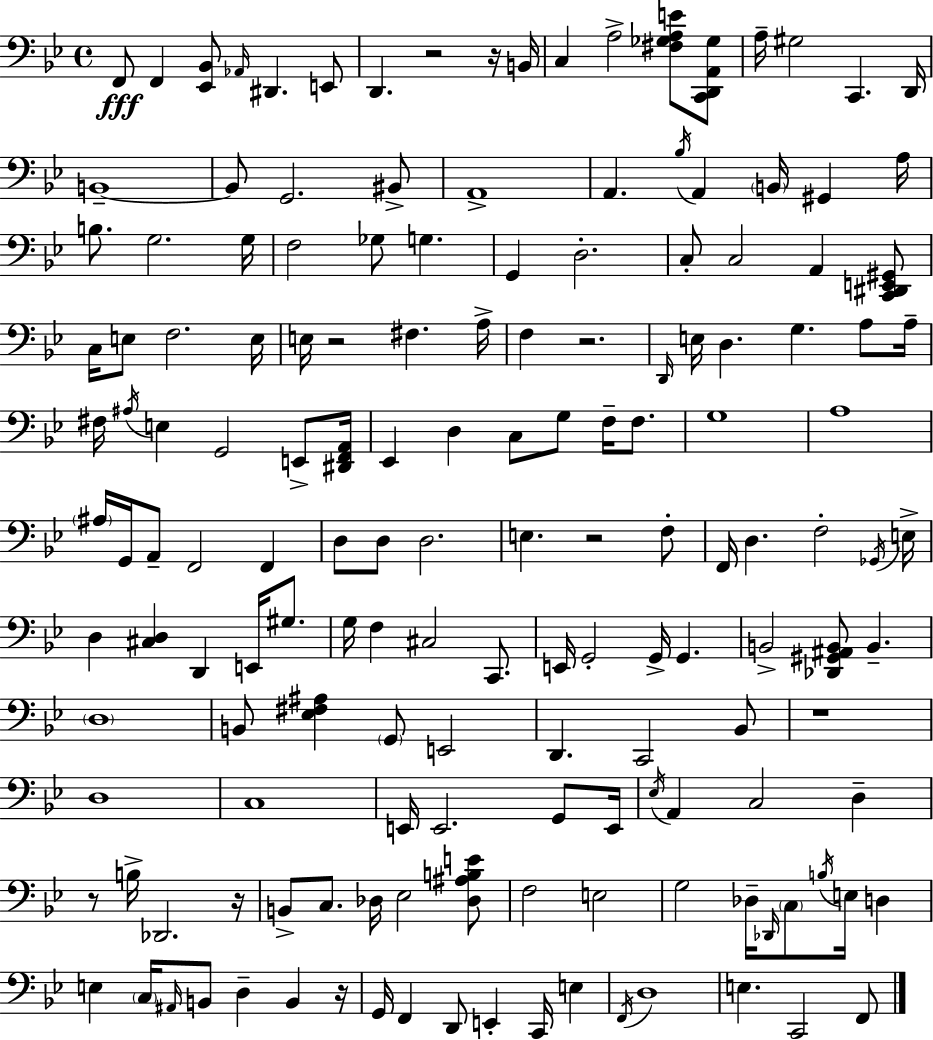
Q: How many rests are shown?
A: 9